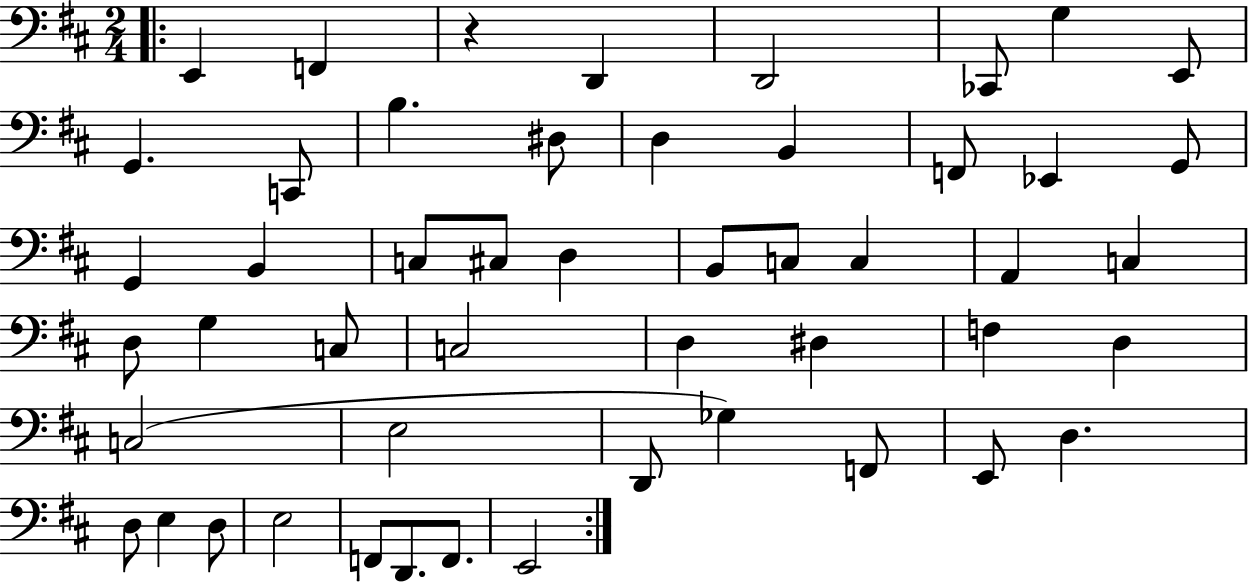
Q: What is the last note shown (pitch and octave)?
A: E2